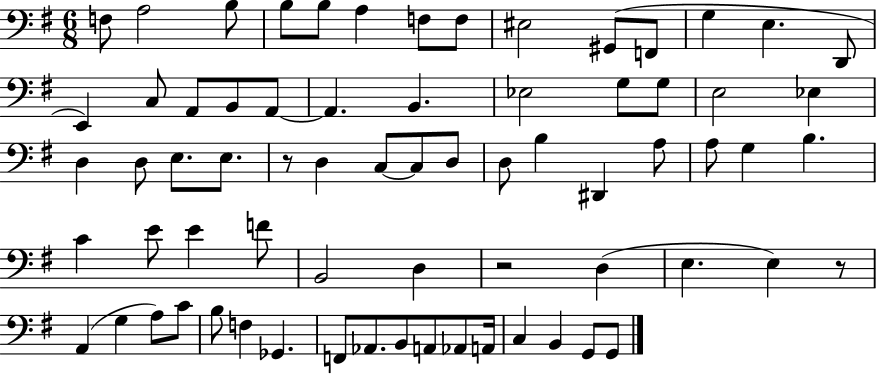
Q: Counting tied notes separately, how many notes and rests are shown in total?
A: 70